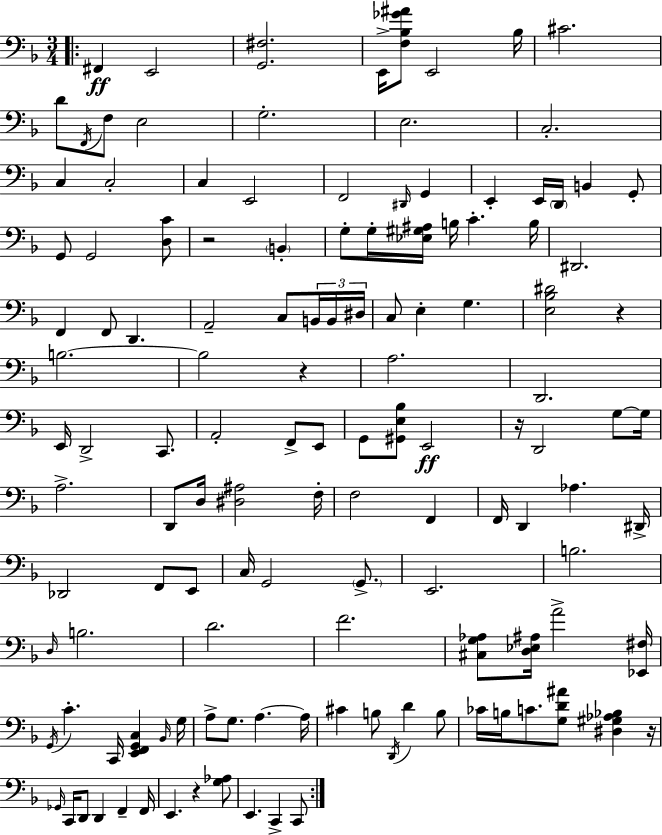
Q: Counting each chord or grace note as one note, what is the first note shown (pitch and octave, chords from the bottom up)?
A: F#2